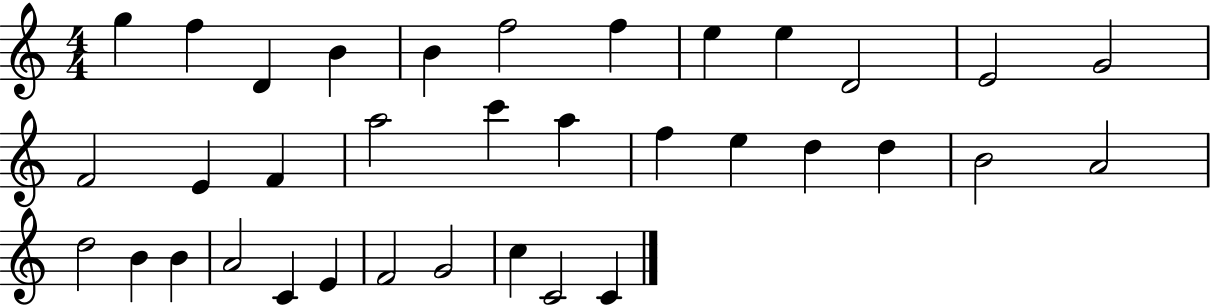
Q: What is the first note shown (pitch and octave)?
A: G5